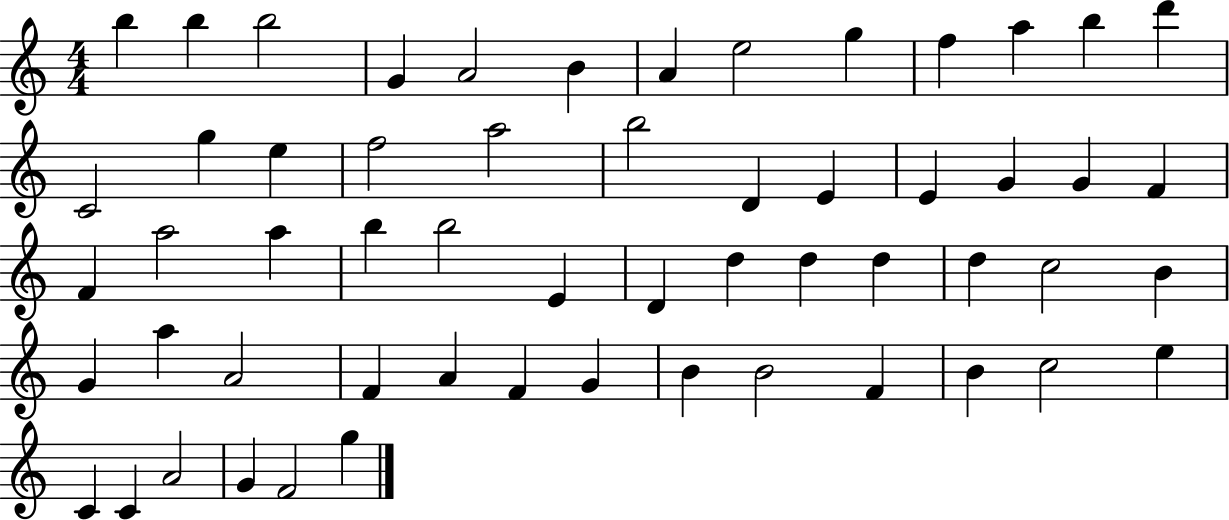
{
  \clef treble
  \numericTimeSignature
  \time 4/4
  \key c \major
  b''4 b''4 b''2 | g'4 a'2 b'4 | a'4 e''2 g''4 | f''4 a''4 b''4 d'''4 | \break c'2 g''4 e''4 | f''2 a''2 | b''2 d'4 e'4 | e'4 g'4 g'4 f'4 | \break f'4 a''2 a''4 | b''4 b''2 e'4 | d'4 d''4 d''4 d''4 | d''4 c''2 b'4 | \break g'4 a''4 a'2 | f'4 a'4 f'4 g'4 | b'4 b'2 f'4 | b'4 c''2 e''4 | \break c'4 c'4 a'2 | g'4 f'2 g''4 | \bar "|."
}